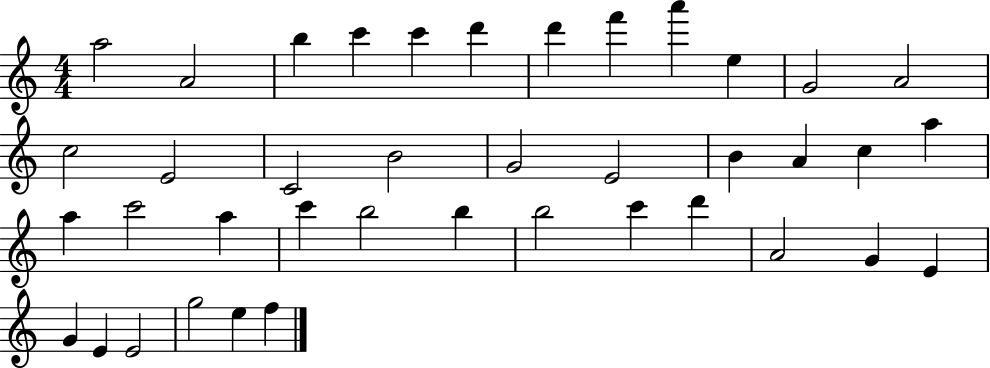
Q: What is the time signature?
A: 4/4